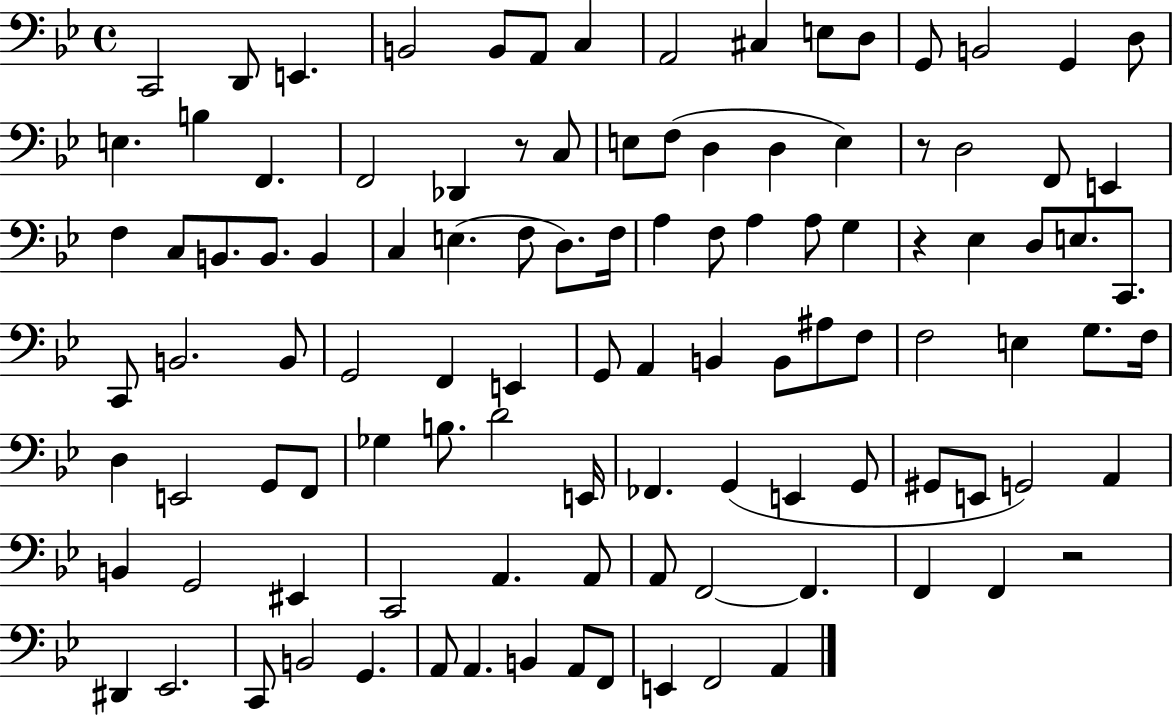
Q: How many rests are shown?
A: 4